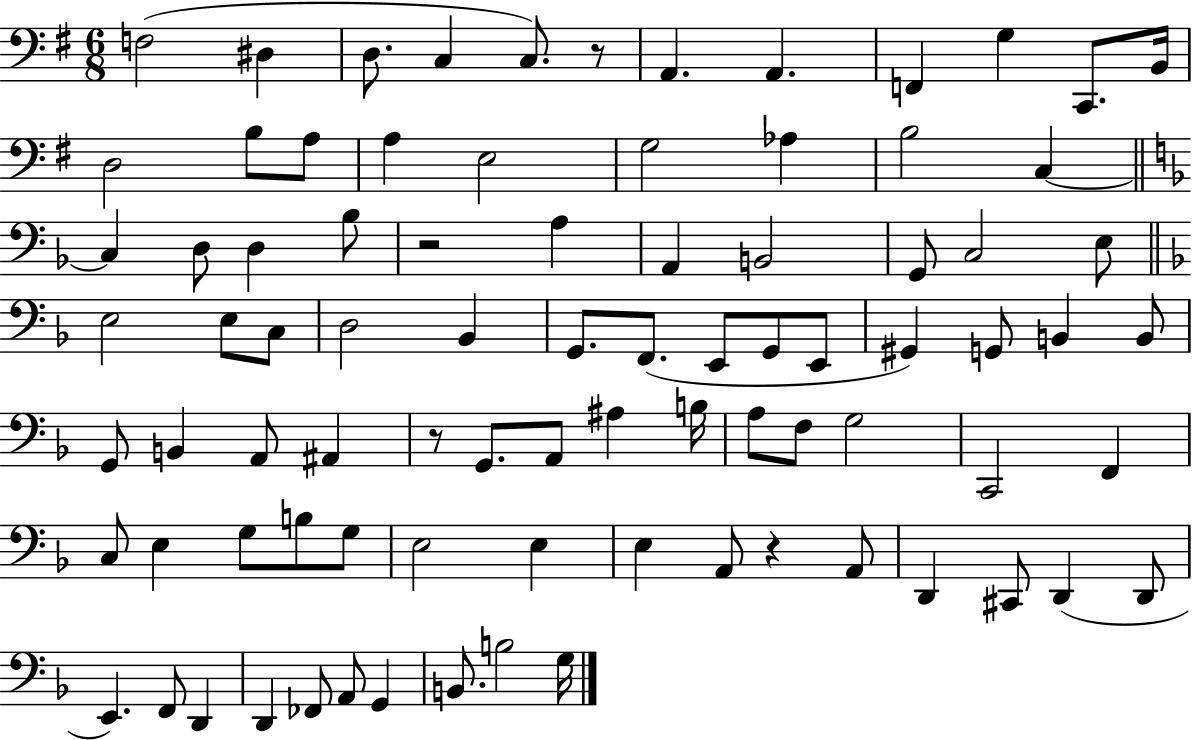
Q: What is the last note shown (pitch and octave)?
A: G3